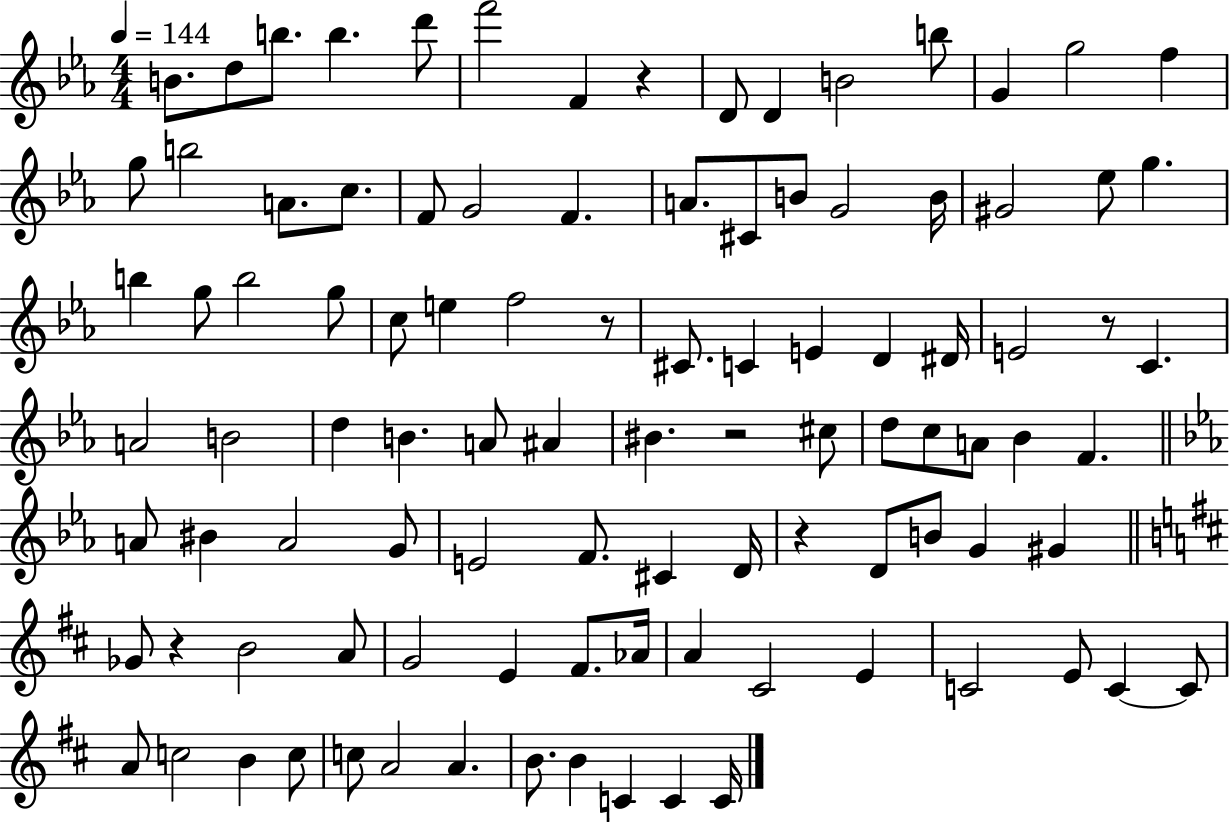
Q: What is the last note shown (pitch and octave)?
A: C4